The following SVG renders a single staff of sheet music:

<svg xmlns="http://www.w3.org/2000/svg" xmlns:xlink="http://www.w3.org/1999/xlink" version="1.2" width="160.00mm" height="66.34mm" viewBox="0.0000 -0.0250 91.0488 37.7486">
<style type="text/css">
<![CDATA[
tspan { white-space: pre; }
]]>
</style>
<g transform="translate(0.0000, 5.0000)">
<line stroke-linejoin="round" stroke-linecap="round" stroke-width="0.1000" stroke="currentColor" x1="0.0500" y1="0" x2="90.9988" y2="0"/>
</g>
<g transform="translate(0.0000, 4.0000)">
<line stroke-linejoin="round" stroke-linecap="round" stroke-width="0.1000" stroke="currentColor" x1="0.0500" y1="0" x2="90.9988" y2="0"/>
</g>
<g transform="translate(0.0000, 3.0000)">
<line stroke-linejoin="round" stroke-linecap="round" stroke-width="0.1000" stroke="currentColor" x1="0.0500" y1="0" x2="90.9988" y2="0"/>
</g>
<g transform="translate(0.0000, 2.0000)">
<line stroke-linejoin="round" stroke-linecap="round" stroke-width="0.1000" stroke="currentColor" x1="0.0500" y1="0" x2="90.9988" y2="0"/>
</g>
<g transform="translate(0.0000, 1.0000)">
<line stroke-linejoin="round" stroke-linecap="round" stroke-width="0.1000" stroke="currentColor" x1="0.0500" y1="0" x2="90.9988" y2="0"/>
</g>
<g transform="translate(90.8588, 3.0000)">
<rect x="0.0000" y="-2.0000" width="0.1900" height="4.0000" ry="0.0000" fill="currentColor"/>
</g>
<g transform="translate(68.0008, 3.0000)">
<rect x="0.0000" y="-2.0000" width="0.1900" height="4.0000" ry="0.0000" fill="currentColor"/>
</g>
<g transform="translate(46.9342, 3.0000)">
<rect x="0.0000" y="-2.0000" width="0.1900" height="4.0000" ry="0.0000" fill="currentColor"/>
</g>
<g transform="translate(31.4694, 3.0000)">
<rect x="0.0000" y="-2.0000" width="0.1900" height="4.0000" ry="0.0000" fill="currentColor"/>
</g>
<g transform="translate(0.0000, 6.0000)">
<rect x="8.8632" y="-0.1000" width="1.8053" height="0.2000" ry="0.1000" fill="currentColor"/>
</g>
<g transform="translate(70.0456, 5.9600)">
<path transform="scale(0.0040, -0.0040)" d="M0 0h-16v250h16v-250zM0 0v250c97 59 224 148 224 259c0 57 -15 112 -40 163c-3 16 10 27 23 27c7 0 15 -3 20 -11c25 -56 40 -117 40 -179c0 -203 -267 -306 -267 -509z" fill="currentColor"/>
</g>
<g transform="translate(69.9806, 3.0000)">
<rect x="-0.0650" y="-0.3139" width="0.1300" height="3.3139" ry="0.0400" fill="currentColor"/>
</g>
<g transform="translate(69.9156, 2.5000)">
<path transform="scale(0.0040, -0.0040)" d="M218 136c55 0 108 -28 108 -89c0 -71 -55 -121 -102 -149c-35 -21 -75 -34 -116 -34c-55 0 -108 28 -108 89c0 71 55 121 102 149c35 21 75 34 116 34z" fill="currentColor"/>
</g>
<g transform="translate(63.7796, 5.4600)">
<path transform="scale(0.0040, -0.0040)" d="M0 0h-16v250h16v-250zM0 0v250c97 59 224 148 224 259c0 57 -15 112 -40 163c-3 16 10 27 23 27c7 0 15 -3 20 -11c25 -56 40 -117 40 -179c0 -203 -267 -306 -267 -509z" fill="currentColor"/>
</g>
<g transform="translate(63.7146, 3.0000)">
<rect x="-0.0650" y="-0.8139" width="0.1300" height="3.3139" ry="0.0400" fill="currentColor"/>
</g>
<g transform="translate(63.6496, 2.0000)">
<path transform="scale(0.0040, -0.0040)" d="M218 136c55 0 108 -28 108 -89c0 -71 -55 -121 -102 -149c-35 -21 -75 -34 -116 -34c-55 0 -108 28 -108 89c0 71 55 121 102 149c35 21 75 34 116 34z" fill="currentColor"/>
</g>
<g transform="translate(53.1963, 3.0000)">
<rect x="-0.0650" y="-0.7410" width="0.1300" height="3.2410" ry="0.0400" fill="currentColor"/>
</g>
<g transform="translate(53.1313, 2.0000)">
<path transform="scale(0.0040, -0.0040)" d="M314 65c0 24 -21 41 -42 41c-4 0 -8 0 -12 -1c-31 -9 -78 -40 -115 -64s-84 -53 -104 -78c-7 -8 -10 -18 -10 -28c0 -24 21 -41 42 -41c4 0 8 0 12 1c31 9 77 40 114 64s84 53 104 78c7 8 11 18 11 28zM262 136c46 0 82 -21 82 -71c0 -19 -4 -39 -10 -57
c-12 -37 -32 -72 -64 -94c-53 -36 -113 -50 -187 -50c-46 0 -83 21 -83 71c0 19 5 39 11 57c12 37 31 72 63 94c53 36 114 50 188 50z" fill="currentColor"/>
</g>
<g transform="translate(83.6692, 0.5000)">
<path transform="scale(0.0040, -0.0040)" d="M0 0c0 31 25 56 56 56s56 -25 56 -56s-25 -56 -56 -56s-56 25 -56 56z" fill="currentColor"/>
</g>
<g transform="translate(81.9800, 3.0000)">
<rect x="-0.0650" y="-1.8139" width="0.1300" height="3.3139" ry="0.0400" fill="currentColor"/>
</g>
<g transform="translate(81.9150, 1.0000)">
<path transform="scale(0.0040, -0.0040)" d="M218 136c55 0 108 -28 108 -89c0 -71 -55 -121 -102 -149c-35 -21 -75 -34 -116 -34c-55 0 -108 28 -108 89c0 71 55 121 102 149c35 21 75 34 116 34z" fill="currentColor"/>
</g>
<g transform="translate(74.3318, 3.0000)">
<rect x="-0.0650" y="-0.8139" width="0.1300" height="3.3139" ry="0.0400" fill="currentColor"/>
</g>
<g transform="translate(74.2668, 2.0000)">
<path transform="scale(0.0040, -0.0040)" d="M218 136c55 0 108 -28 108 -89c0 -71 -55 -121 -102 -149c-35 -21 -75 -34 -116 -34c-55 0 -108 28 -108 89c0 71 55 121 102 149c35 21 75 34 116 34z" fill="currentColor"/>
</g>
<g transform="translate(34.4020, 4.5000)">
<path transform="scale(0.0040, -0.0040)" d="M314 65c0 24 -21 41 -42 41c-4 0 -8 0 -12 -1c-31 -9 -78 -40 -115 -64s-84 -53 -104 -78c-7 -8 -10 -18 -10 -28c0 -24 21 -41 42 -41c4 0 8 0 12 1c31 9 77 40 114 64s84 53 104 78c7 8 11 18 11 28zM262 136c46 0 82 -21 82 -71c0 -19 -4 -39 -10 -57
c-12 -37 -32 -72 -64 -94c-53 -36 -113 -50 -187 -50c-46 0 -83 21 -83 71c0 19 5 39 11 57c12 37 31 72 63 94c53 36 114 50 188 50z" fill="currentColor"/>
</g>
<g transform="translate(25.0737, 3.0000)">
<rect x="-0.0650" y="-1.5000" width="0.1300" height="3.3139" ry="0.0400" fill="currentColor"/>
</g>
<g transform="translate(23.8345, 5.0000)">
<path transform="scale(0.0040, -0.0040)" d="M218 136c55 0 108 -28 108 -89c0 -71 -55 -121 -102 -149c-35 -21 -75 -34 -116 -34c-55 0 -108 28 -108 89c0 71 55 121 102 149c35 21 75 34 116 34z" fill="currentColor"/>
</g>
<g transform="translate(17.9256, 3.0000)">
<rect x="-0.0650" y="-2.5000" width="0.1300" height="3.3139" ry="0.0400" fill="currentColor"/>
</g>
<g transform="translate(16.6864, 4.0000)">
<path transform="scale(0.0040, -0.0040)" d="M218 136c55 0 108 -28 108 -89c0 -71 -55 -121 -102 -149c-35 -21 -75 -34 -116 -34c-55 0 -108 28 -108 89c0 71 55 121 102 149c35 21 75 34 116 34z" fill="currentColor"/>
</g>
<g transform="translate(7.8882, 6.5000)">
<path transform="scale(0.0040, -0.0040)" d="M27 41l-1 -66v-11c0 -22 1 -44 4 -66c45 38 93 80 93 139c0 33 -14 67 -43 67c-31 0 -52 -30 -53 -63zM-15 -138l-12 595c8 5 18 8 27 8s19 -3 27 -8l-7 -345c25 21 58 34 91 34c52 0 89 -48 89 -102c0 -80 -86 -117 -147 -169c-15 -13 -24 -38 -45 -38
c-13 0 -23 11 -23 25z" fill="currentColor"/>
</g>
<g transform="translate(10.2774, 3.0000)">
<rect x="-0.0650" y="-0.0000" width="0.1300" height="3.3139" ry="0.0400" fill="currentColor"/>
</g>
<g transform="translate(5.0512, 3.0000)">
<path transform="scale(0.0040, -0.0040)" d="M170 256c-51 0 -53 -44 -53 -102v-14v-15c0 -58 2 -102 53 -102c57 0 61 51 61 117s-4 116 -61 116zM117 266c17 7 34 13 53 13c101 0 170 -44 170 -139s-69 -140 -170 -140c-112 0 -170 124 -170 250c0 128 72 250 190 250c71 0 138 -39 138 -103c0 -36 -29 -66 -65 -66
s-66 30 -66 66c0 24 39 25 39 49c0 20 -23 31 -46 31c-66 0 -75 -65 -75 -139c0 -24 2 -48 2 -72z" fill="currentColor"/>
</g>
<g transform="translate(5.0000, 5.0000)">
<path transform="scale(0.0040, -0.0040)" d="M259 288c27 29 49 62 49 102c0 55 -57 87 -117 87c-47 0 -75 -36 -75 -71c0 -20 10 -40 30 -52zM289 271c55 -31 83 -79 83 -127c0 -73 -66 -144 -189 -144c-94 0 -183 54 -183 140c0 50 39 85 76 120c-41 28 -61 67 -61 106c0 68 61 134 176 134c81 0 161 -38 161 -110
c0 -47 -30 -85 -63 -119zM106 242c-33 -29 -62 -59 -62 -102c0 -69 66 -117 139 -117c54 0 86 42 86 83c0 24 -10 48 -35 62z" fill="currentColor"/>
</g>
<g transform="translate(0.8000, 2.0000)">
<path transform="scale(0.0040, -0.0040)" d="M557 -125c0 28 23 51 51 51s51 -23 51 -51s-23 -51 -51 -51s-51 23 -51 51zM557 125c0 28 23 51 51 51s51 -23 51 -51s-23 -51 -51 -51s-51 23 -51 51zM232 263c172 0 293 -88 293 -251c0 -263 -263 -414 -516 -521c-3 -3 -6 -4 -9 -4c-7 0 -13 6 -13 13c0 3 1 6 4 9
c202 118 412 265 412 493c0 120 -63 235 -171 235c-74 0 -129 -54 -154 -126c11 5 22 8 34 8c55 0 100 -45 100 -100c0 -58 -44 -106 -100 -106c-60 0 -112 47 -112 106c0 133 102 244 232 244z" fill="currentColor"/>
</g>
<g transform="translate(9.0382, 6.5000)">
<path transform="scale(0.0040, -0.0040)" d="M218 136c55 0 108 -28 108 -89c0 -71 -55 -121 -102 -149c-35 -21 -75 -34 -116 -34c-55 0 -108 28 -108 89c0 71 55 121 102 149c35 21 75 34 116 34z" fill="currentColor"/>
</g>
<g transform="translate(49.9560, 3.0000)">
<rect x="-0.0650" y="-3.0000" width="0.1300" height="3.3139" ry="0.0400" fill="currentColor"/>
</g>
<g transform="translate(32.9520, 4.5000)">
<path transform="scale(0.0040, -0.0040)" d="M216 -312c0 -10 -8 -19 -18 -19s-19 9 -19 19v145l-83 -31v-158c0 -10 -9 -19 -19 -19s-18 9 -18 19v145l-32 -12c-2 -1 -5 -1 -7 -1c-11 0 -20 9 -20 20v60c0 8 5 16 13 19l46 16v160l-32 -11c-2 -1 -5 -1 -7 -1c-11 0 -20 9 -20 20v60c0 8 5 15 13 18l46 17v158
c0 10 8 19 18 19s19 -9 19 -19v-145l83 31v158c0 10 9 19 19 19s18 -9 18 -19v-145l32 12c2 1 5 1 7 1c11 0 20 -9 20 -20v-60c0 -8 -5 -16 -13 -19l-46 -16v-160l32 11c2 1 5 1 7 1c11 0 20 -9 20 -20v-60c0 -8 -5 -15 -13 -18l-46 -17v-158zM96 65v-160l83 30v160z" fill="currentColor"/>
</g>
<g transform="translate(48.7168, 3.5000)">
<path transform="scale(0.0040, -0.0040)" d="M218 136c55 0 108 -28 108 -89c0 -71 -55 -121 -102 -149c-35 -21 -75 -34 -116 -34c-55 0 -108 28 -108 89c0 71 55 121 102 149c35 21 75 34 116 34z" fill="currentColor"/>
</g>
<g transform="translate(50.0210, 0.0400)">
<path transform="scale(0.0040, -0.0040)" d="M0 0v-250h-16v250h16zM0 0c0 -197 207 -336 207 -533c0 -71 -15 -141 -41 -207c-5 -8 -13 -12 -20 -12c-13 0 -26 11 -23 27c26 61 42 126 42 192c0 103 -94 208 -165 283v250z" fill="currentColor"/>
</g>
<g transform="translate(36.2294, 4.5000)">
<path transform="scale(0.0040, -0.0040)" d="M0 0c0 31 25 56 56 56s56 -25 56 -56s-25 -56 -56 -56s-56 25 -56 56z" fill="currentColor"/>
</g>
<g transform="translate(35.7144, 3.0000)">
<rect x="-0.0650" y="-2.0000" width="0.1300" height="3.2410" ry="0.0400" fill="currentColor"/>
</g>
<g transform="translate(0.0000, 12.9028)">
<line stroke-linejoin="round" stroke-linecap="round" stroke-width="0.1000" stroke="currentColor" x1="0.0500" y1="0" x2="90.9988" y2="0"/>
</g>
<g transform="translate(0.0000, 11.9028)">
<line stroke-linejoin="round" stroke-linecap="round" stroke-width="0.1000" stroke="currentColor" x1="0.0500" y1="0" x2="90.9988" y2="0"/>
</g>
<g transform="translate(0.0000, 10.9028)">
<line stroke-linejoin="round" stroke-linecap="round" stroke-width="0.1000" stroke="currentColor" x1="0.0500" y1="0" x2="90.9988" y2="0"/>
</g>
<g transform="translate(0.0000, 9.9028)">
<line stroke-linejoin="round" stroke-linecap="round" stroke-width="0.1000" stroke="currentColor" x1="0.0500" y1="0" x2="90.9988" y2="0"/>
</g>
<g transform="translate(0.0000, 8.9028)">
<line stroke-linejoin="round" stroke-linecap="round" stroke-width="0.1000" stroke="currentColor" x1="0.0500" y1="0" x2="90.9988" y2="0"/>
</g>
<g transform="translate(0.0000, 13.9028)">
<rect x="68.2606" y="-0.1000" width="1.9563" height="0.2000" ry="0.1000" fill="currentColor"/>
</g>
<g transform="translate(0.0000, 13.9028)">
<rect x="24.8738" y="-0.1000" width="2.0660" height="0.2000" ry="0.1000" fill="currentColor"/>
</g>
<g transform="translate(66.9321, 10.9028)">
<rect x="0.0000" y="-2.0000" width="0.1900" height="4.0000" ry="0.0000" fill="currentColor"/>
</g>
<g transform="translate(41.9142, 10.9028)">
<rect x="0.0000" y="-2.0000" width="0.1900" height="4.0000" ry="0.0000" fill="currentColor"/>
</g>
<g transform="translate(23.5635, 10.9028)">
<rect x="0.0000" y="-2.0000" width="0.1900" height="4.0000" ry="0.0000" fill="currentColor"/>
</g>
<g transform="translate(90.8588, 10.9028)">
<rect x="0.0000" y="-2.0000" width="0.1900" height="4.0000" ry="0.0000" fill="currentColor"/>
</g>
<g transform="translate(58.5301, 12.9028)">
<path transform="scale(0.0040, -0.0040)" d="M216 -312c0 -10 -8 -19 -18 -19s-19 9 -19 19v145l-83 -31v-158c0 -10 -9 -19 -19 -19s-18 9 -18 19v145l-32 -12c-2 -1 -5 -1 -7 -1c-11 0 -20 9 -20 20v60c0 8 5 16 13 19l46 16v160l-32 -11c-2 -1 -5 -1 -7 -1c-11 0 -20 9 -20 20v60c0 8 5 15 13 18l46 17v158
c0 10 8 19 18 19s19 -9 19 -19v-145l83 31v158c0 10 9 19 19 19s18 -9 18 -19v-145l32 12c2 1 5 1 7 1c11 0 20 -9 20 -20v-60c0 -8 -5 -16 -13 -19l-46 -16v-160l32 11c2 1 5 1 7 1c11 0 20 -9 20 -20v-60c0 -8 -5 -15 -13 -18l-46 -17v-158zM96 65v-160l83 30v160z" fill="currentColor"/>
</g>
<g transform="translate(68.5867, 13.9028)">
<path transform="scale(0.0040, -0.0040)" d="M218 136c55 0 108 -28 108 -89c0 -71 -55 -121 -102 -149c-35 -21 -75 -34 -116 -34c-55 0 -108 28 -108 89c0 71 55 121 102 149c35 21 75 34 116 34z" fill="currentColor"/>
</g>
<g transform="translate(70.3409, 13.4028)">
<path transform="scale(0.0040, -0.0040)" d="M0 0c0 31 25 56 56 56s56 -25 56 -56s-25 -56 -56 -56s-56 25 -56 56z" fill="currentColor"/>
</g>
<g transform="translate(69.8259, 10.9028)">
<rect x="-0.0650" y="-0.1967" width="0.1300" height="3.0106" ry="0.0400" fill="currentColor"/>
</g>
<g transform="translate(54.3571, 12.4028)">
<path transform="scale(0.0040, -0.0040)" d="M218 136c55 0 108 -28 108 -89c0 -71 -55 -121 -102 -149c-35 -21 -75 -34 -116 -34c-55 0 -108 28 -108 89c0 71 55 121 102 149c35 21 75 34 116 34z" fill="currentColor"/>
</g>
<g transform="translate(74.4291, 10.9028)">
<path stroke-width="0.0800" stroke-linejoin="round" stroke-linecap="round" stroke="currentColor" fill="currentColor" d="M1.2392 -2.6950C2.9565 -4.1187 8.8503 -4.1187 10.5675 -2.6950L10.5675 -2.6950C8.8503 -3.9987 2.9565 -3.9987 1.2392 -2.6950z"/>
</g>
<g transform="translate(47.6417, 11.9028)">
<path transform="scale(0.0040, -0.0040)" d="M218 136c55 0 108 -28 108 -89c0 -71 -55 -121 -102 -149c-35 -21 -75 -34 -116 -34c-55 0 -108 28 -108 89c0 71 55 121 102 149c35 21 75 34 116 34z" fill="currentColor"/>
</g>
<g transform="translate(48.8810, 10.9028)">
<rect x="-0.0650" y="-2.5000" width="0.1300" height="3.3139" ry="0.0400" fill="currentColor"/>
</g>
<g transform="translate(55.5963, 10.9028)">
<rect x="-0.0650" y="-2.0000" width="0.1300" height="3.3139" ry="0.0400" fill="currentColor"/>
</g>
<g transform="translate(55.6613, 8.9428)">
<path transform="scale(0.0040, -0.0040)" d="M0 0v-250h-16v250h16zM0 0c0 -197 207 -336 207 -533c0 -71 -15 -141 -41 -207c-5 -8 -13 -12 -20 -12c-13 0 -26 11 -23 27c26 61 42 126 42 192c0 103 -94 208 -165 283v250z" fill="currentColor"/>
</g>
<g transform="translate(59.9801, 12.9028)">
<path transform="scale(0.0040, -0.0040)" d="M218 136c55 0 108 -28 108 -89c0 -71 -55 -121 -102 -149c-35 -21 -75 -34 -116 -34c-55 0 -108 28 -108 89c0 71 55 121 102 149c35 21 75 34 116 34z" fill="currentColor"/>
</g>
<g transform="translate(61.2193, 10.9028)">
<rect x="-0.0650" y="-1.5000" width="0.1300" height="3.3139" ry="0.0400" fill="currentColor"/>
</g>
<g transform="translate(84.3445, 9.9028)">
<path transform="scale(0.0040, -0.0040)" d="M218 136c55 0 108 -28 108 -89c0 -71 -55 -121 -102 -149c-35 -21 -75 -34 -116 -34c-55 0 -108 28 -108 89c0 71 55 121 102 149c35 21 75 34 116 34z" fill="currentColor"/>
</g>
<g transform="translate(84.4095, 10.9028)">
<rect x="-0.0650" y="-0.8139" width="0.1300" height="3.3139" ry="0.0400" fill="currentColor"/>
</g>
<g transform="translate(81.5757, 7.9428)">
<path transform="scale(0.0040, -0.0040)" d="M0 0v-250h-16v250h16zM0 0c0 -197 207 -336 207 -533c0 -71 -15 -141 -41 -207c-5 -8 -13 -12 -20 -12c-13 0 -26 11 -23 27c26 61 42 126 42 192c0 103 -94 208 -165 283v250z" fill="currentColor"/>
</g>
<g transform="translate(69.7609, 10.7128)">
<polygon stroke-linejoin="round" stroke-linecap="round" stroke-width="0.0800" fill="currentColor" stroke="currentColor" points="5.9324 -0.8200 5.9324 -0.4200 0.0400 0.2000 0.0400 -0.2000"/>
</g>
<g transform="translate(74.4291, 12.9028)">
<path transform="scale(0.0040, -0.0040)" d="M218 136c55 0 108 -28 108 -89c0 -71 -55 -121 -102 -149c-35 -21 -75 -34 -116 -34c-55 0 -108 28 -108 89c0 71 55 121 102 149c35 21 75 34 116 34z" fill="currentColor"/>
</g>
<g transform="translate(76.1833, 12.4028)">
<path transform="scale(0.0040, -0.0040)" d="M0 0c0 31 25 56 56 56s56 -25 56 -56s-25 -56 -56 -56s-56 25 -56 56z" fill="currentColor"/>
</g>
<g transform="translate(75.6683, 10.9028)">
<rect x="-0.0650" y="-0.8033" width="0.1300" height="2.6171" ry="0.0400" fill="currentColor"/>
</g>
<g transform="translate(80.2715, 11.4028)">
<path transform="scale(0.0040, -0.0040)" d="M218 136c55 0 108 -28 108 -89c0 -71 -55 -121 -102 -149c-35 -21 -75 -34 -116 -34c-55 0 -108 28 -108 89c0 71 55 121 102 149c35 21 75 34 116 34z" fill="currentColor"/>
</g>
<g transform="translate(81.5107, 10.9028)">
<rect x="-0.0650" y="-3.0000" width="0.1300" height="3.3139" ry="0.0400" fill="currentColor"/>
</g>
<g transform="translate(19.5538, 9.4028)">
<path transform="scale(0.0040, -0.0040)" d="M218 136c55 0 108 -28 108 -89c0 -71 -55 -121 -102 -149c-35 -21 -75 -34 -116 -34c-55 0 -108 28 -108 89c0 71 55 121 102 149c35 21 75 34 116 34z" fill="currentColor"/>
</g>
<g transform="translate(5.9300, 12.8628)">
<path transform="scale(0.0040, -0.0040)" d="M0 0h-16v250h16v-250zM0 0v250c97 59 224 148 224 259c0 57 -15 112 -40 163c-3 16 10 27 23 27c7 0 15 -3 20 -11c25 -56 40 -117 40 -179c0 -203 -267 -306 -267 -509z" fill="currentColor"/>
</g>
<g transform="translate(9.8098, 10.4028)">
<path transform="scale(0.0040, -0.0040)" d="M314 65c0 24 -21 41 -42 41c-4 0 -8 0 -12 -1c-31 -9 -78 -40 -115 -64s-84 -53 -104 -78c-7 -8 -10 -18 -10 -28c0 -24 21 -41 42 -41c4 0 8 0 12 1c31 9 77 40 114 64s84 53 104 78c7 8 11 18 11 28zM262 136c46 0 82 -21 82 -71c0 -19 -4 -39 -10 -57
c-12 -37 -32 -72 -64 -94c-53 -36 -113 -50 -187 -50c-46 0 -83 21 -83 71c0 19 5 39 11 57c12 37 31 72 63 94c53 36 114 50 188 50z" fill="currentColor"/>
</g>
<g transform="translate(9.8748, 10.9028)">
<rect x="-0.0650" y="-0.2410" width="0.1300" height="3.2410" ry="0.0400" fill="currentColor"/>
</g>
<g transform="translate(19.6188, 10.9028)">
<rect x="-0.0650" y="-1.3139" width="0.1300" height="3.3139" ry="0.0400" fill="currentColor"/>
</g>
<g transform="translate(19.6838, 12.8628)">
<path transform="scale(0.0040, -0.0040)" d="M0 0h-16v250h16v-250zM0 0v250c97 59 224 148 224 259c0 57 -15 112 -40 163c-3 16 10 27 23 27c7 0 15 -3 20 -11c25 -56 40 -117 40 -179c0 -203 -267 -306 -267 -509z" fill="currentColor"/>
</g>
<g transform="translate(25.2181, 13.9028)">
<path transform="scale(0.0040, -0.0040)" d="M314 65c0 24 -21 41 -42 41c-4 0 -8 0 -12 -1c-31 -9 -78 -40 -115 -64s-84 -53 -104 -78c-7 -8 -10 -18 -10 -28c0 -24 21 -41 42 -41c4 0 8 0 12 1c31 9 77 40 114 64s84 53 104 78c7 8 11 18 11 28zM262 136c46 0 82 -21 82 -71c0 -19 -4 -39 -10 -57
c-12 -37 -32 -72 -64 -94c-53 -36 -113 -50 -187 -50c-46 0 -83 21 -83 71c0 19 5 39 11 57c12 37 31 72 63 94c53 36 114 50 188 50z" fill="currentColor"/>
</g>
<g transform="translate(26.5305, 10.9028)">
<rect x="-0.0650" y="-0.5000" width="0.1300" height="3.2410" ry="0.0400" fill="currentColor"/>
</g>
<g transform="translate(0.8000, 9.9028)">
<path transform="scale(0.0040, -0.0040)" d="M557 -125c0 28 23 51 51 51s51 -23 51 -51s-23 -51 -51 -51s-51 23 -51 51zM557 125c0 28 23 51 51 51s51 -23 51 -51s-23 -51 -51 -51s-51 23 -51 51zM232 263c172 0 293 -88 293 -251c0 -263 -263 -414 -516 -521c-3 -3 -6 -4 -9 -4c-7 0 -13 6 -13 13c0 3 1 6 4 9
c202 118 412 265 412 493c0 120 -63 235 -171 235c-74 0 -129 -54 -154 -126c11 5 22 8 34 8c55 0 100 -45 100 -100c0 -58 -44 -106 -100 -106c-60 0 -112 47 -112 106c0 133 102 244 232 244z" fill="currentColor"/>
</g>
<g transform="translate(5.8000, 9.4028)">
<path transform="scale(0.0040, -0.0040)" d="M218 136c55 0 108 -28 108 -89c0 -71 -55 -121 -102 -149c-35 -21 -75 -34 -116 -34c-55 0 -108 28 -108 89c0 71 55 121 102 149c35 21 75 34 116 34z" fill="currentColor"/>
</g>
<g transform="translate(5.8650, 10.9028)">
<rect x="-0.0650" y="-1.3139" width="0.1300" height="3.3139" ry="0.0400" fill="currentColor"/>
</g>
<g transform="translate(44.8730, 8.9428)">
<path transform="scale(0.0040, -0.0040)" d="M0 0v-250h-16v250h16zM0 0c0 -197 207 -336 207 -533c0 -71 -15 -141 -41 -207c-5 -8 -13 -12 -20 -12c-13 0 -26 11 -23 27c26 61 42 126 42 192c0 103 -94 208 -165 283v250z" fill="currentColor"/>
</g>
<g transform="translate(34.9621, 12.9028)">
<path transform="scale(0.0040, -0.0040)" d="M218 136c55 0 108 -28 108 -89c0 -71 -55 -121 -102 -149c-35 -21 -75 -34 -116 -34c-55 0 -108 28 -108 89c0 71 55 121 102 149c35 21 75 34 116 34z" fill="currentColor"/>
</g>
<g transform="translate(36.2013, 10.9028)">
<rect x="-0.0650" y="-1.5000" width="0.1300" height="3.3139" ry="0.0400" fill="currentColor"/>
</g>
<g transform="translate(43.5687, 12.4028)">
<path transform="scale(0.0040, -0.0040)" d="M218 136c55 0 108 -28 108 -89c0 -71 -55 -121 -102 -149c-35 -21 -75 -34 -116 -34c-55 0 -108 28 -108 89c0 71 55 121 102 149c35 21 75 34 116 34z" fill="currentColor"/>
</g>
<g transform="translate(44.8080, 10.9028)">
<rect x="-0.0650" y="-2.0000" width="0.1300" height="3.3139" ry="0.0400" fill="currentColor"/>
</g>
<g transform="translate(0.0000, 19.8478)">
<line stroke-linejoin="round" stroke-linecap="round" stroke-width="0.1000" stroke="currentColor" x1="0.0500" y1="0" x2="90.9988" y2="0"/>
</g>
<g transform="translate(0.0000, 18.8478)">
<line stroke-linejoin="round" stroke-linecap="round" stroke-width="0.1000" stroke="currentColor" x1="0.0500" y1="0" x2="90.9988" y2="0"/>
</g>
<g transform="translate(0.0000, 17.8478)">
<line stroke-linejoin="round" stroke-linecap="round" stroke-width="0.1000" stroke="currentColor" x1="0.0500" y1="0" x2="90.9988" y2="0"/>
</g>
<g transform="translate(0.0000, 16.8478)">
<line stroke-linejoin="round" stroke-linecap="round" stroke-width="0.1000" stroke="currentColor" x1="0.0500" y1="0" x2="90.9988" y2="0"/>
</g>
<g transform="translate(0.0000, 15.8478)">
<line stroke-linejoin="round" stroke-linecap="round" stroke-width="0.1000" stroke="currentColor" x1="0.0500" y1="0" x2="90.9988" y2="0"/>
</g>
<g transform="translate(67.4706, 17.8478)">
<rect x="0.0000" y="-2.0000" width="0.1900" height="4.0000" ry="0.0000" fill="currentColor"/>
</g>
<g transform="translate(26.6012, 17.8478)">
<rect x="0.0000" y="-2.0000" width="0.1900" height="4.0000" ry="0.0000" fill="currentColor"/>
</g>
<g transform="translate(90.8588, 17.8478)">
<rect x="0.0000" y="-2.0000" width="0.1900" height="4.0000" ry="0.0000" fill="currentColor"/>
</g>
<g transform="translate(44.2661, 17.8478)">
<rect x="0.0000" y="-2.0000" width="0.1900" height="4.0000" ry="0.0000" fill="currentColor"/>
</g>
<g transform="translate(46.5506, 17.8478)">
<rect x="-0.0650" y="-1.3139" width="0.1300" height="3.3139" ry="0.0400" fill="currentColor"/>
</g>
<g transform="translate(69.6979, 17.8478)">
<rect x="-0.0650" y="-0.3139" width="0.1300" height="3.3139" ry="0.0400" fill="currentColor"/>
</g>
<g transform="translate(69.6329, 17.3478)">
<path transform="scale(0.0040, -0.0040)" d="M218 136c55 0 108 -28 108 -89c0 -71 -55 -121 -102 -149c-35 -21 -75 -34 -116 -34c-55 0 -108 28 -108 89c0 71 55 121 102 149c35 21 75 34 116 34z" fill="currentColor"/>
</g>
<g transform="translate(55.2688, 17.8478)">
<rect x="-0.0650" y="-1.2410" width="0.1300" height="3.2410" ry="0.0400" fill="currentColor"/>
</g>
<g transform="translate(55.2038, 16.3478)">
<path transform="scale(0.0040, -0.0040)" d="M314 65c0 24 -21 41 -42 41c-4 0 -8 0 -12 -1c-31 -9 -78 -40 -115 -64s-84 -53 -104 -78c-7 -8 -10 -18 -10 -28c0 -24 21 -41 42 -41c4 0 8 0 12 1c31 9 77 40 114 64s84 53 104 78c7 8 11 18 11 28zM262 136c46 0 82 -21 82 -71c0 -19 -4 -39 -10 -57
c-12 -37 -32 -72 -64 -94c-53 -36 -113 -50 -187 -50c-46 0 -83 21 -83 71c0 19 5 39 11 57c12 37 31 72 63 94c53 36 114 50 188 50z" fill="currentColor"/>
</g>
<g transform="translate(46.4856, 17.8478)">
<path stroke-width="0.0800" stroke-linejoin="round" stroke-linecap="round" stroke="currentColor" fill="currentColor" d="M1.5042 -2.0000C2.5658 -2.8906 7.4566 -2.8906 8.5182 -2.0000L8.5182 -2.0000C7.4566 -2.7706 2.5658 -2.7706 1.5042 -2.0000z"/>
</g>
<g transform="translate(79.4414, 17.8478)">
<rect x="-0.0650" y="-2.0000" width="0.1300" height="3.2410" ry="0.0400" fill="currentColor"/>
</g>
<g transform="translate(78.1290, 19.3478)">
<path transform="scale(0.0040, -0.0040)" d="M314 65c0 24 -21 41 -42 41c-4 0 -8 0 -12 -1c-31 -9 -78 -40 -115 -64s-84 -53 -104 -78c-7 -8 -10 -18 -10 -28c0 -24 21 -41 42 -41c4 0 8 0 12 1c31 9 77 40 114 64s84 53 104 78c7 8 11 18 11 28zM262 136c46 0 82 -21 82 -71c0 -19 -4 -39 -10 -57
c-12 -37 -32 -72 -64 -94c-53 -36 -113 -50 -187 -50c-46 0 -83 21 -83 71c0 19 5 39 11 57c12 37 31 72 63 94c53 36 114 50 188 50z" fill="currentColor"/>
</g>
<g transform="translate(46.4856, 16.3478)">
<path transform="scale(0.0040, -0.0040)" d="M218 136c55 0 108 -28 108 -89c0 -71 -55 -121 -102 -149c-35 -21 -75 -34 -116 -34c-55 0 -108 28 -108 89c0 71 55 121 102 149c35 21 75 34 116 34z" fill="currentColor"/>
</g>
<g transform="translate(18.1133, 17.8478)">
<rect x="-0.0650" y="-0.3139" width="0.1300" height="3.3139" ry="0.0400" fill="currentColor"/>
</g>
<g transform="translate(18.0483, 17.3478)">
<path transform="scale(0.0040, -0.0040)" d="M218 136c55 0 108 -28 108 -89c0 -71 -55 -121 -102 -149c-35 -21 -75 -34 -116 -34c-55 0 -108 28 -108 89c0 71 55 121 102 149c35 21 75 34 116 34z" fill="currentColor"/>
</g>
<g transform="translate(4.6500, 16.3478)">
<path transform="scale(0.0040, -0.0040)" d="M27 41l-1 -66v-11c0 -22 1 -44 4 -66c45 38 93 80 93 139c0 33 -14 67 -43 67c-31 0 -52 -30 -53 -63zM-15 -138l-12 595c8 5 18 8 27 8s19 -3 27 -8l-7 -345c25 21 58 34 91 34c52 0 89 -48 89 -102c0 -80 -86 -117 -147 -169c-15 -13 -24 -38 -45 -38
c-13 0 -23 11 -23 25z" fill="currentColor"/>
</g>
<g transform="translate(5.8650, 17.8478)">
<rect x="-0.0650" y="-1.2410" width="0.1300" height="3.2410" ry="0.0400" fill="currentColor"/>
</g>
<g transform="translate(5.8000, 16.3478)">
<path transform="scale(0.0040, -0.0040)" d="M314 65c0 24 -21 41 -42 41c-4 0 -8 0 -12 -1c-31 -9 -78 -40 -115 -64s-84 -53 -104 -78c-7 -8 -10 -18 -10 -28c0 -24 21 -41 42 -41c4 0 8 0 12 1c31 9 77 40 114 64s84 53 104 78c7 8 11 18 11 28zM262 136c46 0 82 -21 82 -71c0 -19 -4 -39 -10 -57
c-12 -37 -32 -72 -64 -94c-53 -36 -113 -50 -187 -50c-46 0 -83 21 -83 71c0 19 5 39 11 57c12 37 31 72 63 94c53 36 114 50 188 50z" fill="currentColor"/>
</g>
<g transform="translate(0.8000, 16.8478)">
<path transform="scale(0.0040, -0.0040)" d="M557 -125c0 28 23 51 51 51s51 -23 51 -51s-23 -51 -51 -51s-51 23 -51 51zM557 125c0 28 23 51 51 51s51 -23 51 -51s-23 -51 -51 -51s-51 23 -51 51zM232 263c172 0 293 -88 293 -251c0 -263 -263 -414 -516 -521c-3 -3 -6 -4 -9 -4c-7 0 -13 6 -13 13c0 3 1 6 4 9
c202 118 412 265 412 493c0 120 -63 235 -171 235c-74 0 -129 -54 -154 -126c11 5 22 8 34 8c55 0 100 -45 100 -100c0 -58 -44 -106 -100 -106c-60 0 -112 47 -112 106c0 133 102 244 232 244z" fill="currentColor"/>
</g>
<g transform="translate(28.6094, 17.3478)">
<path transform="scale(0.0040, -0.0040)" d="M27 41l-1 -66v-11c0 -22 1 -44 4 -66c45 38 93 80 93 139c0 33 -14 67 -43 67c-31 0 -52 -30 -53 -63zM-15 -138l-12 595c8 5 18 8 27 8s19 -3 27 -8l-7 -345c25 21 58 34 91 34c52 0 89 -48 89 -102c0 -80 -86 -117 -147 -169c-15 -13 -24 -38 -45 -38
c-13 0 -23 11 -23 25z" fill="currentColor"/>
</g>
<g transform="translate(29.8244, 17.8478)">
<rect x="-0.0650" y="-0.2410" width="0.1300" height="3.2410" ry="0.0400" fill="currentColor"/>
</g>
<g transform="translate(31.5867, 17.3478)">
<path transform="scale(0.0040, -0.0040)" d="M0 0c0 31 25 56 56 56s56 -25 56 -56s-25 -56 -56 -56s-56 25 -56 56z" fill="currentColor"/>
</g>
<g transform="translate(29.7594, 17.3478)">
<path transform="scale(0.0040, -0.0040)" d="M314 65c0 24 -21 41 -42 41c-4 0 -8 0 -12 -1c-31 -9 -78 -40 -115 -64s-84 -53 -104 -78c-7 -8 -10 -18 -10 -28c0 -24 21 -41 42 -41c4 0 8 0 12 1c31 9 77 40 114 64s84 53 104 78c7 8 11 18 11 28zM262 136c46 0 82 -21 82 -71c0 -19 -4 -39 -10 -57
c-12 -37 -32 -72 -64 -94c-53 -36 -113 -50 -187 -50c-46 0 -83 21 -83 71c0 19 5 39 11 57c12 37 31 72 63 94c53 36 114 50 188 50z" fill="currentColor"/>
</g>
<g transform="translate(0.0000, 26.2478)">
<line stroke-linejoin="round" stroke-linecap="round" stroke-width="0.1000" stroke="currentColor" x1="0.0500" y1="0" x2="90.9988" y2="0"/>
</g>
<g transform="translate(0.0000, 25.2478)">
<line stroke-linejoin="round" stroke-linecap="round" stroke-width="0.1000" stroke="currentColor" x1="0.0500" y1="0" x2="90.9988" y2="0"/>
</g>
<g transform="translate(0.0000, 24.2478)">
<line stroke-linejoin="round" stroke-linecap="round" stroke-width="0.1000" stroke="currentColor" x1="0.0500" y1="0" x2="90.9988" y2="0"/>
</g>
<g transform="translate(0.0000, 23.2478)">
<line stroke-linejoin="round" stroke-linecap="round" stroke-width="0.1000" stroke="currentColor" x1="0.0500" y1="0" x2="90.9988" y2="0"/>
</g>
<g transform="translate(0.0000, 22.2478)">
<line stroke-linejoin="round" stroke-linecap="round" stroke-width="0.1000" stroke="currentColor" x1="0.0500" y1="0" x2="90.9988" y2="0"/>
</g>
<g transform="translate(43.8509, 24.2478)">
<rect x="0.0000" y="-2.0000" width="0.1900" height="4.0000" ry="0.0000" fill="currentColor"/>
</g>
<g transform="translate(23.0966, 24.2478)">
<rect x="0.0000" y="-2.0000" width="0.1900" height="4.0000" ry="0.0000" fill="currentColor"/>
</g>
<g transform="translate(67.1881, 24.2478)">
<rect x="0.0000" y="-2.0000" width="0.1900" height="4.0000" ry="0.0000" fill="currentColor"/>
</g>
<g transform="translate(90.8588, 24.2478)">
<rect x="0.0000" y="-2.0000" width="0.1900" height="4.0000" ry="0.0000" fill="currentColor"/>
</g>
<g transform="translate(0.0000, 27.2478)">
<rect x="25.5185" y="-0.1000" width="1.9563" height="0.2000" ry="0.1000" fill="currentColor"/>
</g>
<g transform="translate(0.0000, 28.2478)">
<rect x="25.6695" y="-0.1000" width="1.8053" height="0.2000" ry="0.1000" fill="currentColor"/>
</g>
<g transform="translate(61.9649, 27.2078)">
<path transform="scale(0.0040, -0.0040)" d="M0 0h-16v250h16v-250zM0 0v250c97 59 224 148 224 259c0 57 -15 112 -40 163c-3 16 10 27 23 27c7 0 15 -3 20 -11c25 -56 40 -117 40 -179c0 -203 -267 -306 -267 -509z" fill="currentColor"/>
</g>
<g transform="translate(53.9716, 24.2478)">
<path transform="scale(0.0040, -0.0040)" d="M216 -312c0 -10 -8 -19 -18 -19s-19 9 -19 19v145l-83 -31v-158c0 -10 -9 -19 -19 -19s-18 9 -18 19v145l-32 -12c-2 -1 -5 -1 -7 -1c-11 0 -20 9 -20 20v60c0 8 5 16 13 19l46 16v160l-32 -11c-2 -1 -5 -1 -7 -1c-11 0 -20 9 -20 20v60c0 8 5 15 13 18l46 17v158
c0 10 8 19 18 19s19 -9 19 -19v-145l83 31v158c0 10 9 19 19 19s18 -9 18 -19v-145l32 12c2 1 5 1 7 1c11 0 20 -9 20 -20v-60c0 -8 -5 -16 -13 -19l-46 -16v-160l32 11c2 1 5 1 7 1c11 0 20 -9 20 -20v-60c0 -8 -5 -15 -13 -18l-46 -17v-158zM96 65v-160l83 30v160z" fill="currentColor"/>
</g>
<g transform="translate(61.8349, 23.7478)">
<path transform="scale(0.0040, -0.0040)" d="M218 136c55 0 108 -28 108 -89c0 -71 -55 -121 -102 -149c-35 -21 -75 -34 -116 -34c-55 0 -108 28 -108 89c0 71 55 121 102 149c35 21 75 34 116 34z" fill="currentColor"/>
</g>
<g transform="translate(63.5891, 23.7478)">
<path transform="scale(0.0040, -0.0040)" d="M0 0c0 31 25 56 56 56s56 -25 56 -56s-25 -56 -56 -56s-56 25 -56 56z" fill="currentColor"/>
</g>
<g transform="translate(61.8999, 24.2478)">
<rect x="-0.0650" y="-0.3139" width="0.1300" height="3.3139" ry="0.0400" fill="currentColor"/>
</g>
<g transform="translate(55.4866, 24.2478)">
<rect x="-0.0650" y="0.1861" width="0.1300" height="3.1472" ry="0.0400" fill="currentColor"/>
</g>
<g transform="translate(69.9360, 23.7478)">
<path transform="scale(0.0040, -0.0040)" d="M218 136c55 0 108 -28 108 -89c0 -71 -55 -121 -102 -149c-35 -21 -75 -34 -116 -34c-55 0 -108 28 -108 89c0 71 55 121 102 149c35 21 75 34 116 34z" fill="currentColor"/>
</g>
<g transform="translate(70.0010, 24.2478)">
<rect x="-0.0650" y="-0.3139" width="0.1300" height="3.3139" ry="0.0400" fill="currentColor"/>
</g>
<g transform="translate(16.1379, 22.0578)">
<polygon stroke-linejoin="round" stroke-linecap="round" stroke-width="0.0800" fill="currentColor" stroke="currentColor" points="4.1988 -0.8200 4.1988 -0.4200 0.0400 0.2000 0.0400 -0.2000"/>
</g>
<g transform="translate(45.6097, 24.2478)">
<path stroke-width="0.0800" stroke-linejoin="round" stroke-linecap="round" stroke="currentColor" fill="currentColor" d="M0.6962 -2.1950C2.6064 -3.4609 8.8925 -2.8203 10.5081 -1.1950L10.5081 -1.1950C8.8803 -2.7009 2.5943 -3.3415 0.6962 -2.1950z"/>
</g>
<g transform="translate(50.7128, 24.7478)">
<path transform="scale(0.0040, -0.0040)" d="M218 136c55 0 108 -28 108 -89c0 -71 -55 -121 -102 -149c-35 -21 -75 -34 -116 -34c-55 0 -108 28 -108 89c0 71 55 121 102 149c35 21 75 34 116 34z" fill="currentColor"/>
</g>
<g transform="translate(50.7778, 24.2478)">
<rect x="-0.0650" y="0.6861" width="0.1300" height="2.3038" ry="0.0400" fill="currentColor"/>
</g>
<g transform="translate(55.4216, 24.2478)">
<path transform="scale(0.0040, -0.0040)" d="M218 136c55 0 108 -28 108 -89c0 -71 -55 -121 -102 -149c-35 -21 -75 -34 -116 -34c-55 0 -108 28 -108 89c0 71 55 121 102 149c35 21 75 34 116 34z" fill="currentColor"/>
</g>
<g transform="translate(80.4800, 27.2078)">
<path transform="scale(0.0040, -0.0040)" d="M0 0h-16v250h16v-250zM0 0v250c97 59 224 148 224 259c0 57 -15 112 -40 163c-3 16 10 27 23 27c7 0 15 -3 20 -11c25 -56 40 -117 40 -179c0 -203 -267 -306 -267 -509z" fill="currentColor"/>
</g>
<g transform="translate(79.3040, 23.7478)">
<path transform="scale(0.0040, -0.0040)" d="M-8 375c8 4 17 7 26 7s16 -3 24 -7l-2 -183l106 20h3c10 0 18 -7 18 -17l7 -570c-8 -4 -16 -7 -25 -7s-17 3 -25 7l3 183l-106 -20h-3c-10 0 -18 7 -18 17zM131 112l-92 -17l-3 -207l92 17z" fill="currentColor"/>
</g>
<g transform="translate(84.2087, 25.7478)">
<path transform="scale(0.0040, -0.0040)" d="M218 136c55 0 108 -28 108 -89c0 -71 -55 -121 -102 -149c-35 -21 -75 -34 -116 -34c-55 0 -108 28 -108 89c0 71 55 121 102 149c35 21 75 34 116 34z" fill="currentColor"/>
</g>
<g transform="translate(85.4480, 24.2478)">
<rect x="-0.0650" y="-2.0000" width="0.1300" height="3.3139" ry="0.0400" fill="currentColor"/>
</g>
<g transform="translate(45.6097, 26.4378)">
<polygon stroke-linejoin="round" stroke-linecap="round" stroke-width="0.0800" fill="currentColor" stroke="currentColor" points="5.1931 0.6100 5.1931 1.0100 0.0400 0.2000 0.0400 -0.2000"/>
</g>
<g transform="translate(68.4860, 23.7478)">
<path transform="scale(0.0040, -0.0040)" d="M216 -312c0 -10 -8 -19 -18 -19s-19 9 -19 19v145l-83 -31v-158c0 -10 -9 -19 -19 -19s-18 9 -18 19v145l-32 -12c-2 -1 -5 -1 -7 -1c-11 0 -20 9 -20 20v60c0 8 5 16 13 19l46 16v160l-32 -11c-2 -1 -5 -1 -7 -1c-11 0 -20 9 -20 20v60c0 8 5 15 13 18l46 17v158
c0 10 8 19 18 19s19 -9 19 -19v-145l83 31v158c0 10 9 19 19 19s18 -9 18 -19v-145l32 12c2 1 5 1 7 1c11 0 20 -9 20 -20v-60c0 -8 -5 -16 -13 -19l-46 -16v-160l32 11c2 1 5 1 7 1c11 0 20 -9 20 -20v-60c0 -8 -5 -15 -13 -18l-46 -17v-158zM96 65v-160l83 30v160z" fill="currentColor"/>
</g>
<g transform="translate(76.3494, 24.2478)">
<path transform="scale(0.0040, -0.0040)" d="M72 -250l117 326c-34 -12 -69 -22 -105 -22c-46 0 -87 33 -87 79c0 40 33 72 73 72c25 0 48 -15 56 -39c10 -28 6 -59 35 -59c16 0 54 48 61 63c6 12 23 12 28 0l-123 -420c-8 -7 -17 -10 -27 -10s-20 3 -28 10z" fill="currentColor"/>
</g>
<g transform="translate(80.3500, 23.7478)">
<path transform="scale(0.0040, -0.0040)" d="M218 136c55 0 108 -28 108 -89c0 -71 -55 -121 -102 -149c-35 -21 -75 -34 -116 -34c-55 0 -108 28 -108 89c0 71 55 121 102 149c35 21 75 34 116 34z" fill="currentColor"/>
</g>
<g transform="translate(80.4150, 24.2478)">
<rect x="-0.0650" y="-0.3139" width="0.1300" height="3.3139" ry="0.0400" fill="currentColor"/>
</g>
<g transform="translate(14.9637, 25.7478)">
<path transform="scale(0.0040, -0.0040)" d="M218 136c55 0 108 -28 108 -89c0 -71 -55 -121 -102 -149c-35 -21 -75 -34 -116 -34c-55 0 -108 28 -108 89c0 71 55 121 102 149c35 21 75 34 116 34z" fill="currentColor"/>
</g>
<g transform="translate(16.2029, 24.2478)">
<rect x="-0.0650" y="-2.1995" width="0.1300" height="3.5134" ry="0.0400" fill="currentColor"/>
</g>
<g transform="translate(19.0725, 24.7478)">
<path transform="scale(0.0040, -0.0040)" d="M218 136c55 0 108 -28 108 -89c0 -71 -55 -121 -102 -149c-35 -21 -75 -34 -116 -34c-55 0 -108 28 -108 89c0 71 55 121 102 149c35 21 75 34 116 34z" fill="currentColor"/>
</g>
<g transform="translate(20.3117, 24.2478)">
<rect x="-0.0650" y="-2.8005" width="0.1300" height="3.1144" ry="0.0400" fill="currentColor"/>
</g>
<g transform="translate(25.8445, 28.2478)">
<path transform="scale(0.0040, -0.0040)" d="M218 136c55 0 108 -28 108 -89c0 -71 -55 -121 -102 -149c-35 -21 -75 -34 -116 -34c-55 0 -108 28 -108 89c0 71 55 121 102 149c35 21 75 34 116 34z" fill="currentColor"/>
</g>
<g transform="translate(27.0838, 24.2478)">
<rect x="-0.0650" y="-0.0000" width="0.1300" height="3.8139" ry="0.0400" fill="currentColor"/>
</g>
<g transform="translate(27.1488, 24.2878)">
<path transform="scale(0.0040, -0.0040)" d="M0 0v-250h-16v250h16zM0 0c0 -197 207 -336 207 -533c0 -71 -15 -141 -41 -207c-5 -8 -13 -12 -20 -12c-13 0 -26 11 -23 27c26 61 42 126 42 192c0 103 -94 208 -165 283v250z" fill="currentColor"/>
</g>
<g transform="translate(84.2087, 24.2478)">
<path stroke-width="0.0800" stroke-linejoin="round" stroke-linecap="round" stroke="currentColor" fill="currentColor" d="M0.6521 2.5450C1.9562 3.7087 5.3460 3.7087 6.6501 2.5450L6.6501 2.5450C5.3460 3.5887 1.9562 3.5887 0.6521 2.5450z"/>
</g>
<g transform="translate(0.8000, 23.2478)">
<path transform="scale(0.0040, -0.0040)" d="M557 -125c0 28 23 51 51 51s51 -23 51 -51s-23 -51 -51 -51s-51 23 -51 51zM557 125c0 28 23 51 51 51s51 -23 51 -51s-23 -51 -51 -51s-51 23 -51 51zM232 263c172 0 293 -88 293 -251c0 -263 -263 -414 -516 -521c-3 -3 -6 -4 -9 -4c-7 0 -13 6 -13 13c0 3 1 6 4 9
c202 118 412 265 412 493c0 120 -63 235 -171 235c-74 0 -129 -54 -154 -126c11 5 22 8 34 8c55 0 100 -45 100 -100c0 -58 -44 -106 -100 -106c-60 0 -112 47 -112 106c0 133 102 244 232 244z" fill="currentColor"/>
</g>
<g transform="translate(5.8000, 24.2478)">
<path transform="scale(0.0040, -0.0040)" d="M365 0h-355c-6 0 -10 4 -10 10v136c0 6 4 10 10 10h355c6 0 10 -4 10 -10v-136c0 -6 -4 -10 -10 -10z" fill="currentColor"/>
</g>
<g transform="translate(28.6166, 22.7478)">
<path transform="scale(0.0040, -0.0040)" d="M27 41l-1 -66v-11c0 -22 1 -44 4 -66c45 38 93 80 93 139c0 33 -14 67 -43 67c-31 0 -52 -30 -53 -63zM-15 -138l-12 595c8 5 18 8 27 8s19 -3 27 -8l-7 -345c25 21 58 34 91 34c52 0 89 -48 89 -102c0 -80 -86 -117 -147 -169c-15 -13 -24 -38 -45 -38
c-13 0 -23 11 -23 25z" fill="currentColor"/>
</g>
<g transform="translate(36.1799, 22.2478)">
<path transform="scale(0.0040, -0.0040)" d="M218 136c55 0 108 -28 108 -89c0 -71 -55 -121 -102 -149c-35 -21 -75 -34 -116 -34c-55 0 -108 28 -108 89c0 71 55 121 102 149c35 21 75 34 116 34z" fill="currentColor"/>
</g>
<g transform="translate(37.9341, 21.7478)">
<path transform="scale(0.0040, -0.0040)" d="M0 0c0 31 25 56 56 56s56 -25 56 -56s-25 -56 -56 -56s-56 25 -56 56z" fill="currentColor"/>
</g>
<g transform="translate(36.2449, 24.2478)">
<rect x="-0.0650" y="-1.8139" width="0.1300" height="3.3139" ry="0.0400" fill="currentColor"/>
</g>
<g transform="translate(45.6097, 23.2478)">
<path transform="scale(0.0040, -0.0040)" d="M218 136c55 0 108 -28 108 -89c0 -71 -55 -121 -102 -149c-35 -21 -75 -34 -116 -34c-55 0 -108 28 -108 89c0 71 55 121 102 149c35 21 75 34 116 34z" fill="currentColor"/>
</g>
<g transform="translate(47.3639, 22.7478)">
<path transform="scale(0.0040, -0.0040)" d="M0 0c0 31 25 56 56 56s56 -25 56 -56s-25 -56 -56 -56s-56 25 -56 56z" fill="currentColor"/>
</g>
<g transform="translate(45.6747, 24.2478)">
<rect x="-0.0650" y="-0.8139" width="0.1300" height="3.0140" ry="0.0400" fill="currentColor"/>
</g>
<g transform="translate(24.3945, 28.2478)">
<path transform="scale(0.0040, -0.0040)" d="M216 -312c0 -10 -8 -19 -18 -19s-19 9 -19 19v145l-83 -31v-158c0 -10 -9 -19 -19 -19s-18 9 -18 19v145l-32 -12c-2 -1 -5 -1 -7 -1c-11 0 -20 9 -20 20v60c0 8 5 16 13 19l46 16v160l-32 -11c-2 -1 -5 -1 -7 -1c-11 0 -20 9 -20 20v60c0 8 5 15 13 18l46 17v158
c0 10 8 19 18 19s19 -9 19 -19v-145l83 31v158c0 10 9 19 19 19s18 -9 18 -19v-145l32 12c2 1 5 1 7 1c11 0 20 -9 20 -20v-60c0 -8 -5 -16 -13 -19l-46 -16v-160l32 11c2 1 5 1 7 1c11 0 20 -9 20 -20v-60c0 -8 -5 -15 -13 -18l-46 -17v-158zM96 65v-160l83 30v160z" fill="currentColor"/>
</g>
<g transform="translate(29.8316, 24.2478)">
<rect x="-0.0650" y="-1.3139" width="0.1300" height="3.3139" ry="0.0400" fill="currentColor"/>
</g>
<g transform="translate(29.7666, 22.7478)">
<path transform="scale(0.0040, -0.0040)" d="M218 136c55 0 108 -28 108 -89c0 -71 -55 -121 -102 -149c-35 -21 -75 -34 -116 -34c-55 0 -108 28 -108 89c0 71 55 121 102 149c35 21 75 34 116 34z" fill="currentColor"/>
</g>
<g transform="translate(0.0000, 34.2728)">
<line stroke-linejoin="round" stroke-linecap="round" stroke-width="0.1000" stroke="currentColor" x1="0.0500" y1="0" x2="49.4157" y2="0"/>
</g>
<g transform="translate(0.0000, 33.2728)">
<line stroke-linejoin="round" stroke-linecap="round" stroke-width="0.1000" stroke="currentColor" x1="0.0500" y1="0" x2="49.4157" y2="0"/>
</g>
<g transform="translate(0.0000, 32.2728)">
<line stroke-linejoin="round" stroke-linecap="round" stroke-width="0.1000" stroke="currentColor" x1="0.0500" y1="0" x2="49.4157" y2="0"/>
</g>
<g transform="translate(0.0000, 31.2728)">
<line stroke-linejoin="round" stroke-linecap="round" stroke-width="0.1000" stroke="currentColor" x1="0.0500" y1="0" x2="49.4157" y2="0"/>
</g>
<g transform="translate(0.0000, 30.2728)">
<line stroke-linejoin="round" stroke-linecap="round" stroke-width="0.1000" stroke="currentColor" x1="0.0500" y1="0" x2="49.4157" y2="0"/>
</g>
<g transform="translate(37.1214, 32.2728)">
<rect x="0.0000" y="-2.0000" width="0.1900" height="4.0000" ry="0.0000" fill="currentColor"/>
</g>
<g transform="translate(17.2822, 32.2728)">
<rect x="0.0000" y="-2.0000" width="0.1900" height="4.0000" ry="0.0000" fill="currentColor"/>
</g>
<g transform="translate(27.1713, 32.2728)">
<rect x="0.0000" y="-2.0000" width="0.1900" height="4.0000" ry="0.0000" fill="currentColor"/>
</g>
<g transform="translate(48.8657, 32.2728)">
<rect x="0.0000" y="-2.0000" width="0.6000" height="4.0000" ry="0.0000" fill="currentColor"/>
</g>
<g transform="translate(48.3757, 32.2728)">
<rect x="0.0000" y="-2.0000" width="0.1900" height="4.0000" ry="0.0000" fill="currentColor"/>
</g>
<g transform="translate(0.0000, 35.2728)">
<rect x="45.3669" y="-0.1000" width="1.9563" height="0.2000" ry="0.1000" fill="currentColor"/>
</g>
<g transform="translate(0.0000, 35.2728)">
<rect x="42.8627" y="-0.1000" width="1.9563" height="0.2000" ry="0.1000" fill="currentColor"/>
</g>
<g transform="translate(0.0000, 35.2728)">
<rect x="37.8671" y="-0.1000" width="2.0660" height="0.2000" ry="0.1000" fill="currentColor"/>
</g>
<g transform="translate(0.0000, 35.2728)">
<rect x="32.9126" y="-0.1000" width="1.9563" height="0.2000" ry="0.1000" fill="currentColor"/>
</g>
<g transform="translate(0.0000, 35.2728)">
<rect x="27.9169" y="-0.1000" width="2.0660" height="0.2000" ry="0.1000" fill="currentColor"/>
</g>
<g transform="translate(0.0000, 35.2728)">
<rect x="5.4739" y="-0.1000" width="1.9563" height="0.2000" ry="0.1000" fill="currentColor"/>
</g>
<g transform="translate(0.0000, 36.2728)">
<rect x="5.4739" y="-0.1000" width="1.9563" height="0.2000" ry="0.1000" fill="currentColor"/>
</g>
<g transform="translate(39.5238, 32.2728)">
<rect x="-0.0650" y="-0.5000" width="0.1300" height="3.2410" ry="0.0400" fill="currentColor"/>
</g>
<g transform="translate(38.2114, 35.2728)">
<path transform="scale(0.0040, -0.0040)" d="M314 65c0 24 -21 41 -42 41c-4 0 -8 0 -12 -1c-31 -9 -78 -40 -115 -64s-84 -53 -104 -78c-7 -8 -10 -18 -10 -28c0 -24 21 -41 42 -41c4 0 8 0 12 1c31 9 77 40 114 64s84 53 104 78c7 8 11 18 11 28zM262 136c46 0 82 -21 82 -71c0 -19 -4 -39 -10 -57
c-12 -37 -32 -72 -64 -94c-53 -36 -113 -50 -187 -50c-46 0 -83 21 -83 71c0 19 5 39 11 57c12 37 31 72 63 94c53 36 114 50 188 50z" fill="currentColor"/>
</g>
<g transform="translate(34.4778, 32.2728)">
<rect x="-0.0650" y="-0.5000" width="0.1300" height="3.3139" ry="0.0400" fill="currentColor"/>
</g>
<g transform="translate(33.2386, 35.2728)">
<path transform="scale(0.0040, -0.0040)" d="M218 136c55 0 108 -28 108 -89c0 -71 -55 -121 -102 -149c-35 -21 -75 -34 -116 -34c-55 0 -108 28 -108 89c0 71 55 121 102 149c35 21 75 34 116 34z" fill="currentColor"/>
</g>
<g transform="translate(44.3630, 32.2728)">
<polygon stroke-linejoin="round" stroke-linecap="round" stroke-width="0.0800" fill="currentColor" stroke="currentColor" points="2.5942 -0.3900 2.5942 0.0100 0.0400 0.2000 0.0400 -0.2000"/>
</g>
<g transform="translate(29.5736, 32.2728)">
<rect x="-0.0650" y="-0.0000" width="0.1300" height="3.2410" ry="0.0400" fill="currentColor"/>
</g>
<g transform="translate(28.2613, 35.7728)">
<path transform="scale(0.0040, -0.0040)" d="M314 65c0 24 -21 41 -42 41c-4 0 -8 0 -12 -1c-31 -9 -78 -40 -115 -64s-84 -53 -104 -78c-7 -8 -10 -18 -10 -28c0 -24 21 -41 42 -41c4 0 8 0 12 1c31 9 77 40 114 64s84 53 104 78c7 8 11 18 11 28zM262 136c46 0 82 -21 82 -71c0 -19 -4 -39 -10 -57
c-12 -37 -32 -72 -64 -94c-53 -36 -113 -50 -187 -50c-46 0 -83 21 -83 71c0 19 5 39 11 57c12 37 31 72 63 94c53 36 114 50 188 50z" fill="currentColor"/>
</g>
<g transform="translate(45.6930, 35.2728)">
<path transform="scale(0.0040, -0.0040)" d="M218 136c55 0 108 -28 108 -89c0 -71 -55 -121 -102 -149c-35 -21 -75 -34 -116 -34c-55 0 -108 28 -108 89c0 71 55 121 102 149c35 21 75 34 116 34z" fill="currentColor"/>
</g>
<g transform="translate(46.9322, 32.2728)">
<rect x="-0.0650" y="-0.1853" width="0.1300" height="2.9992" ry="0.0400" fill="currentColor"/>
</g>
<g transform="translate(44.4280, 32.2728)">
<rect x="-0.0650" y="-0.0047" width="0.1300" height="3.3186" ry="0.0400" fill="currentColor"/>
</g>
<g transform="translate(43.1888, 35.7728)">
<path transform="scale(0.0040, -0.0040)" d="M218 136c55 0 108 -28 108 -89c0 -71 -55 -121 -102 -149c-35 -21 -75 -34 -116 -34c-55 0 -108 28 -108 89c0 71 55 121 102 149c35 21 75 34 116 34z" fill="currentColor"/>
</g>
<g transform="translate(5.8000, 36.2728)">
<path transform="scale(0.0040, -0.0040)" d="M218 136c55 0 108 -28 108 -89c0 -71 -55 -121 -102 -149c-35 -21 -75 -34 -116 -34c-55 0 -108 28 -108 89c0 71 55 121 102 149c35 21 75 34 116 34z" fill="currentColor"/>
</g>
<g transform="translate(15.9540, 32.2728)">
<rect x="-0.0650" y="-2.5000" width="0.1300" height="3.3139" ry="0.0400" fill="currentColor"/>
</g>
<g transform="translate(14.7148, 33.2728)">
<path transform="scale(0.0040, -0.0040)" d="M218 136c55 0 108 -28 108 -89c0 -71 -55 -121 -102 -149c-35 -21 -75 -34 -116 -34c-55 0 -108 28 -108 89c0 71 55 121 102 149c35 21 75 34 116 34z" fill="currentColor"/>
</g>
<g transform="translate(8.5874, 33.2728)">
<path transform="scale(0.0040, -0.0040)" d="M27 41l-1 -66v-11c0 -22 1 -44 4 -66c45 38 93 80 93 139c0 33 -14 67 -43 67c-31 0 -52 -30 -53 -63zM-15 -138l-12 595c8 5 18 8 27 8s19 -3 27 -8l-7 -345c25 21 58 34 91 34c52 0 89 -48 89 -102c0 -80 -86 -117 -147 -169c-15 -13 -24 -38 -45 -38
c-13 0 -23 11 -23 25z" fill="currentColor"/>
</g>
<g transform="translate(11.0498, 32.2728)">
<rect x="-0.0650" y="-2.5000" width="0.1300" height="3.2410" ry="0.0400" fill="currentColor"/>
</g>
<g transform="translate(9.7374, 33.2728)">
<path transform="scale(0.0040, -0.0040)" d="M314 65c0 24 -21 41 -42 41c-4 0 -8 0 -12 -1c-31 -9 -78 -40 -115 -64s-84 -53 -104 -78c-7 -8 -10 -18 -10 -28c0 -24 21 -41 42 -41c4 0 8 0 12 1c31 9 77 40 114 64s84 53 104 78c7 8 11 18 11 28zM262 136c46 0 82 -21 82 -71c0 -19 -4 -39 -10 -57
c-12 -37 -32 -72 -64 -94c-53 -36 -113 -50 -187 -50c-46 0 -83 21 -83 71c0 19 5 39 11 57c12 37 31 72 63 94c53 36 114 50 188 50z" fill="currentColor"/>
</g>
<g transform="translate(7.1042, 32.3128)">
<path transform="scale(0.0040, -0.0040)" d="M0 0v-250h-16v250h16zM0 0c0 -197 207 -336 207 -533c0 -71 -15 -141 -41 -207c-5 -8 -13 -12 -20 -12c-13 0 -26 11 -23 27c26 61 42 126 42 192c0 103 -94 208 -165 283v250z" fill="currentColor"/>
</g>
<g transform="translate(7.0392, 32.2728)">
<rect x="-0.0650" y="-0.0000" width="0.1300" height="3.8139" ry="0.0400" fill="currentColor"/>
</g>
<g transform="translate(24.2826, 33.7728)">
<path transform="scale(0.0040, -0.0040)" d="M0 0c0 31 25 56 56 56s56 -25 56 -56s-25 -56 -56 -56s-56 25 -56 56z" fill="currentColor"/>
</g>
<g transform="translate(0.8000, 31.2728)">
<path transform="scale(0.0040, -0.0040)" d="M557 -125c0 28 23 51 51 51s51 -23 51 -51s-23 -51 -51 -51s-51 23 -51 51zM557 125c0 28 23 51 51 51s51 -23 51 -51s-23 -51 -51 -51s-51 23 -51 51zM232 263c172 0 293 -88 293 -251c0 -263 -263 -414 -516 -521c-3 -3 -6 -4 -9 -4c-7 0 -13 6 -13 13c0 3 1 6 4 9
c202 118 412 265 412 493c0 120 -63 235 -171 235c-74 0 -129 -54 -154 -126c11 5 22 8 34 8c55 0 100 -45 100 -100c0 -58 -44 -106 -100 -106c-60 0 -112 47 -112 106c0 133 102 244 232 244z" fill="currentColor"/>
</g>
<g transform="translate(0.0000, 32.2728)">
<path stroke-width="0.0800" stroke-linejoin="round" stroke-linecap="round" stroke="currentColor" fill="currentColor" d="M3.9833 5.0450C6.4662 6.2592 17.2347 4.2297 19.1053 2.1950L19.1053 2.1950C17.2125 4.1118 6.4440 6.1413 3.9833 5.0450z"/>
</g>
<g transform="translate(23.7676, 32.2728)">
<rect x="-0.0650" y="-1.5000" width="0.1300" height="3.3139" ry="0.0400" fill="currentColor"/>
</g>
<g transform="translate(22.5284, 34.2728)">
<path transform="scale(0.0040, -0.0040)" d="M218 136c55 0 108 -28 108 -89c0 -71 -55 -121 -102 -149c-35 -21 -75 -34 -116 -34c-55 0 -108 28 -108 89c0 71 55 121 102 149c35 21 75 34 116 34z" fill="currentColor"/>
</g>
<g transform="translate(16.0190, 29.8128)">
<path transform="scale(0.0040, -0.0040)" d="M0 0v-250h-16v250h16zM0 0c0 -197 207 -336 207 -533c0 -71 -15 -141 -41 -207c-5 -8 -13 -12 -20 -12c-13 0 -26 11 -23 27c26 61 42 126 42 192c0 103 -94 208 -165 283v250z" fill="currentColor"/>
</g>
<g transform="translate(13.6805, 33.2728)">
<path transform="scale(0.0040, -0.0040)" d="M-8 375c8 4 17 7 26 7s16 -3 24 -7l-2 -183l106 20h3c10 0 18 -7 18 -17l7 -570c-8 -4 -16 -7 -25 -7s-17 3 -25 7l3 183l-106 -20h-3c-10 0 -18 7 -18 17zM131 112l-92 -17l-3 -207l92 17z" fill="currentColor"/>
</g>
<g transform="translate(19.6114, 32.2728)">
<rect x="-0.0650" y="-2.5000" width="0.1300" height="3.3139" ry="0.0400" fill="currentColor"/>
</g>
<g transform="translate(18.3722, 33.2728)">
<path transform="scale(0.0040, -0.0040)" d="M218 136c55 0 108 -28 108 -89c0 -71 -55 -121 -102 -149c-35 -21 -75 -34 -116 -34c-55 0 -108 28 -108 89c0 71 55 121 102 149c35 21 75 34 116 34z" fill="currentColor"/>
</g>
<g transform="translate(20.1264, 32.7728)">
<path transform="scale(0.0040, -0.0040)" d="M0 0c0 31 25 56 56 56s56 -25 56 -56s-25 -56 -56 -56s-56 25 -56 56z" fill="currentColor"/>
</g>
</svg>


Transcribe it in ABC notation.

X:1
T:
M:6/8
L:1/8
K:C clef=bass
_D,,2 B,,2 G,,2 | ^A,,6 | C, F,4 F, | E, F,2 A,3 |
G, E,4 G, | E,,4 G,,2 | A,, B,,2 A,, ^G,,2 | E,,3/2 (G,,3/2 C, F,2) |
_G,4 E,2 | _E,6 | G,2- G,4 | E,2 A,,4 |
z4 A,, C, | ^C,, _G,2 A,3 | (F,3/2 C, ^D,2) E,3/2 | ^E,2 z =E, (A,,2 |
C,, _B,,4 =B,, | B,,3) G,,3 | D,,4 E,,2 | E,,4 D,, E,, |]